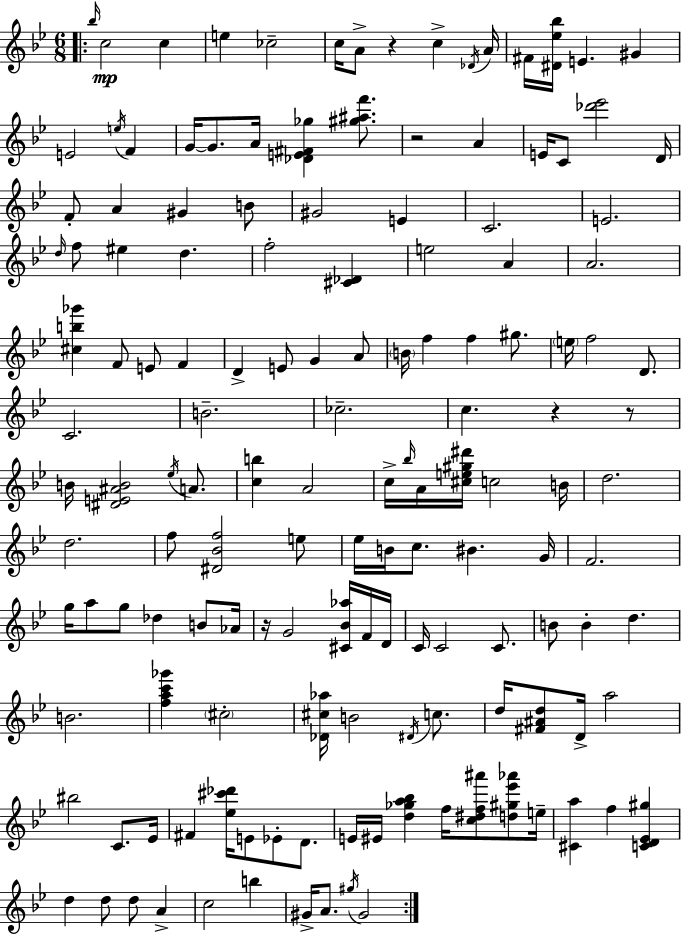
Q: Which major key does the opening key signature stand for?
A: Bb major